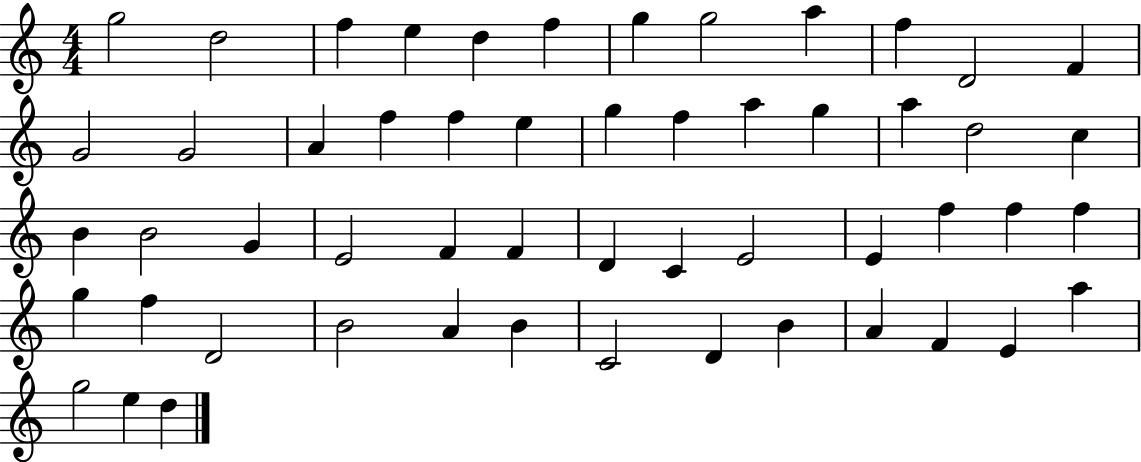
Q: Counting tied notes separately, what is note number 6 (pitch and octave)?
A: F5